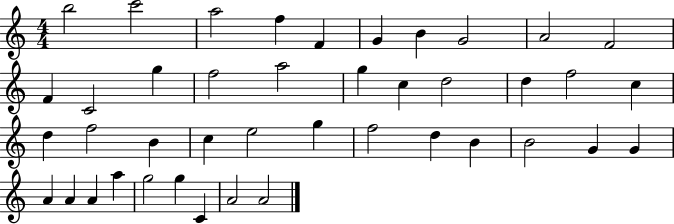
X:1
T:
M:4/4
L:1/8
K:C
b4 c'4 | a4 f2 F2 | G2 B2 G4 | A4 F4 |
F2 C4 g2 | f4 a4 | g2 c2 d4 | d2 f4 c2 |
d2 f4 B2 | c2 e4 g2 | f4 d2 B2 | B4 G2 G2 |
A2 A2 A2 a2 | g4 g2 C2 | A4 A4 |]